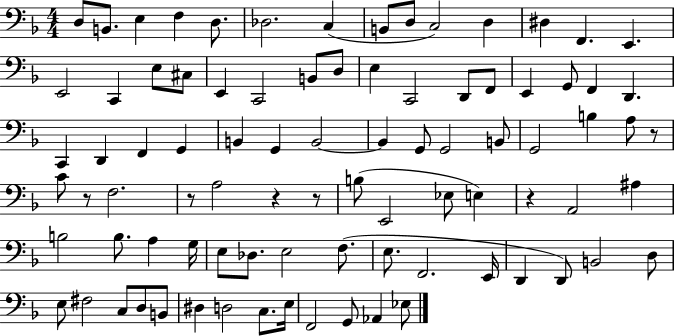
X:1
T:
M:4/4
L:1/8
K:F clef=bass
D, =B,,3/2 E,2 F,2 D,3/2 | _D,6 (C,2 | =B,, D, C,4) D,2 | ^D,2 F,,3 E,,3 |
E,,4 C,,2 E, ^C, | E,,2 C,,4 =B,, D, | E,2 C,,4 D,, F,, | E,,2 G,, F,,2 D,,3 |
C,,2 D,,2 F,,2 G,,2 | =B,,2 G,,2 =B,,4- | =B,,2 G,, G,,4 =B,, | G,,4 =B,2 A, z |
C z F,6 | z A,4 z2 z | (=B, E,,4 _E, =E,2) | z2 A,,4 ^A,2 |
=B,4 =B,3/2 A,2 G,/2 | E, _D,3/2 E,4 (F,3/2 | E,3/2 F,,6 E,,/2 | D,,2 D,,) =B,,4 D, |
E, ^F,4 C, D, =B,, | ^D,2 =D,4 C,3/2 E,/2 | F,,4 G,, _A,,2 _E, |]